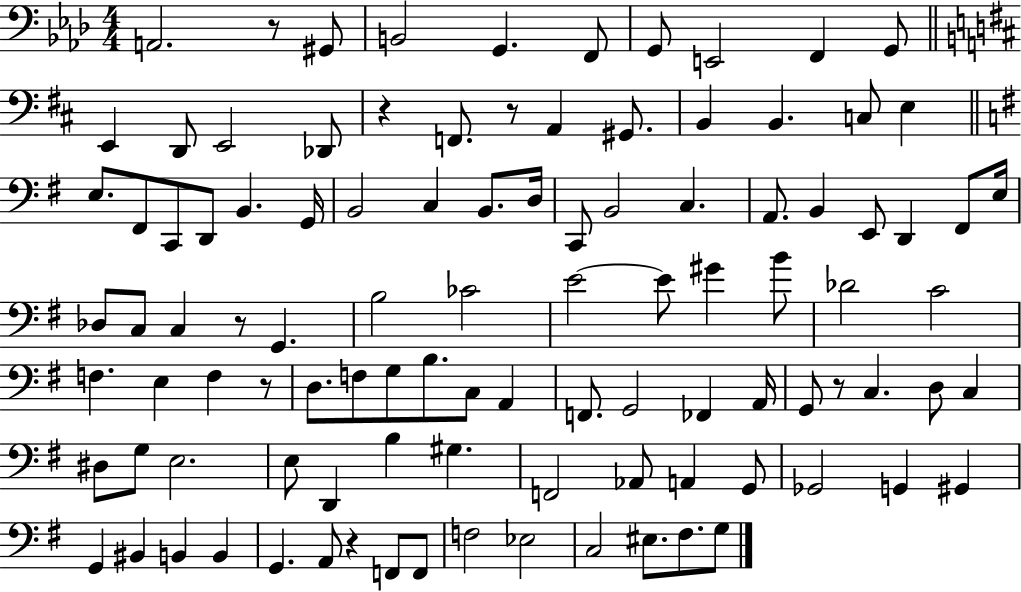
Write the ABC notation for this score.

X:1
T:
M:4/4
L:1/8
K:Ab clef=bass
=A,,6 z ^G,, | =B,,4 G,,3 F,, | G,, =E,,4 F,,2 G,, ||
K:D clef=bass
E,,2 D,, E,,4 _D,, | z2 =F,,3/2 z A,,2 ^G,,3/2 | B,,2 B,,3 =C, E,2 ||
K:Em clef=bass
E,3/2 F,, C,, D,, B,,3 G,,/2 | B,,4 C,2 B,,3/2 D,/2 | C,, B,,4 C,3 | A,,3/2 B,,2 E,, D,,2 F,, E,/2 |
_D, C, C,2 z G,,3 | B,4 _C4 | E4- E ^G2 B | _D4 C4 |
=F,3 E,2 =F,2 z | D,3/2 =F, G, B,3/2 C, A,,2 | =F,,3/2 G,,4 _F,,2 A,,/2 | G,, z C,3 D, C,2 |
^D, G, E,6 | E, D,,2 B,2 ^G,3 | =F,,4 _A,, =A,,2 G,, | _G,,4 =G,,2 ^G,,2 |
G,,2 ^B,,2 =B,,2 =B,,2 | G,,3 A,, z2 =F,, =F,, | =F,4 _E,4 | C,4 ^E,3/2 F,3/2 G, |]